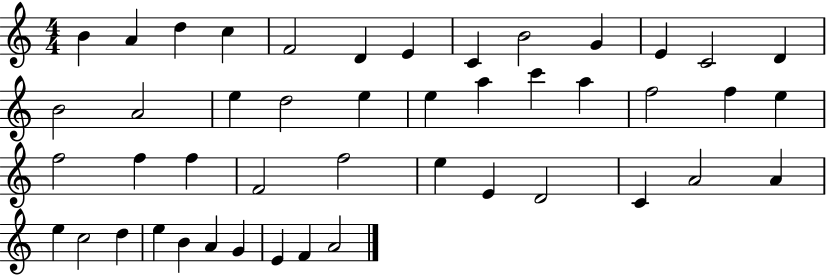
X:1
T:
M:4/4
L:1/8
K:C
B2 A2 d2 c2 | F4 D2 E2 | C2 B4 G2 | E2 C4 D2 |
B4 A4 | e2 d4 e2 | e2 a2 c'2 a2 | f4 f2 e2 |
f4 f2 f2 | F4 f4 | e2 E2 D4 | C2 A4 A2 |
e2 c4 d2 | e2 B2 A2 G2 | E2 F2 A4 |]